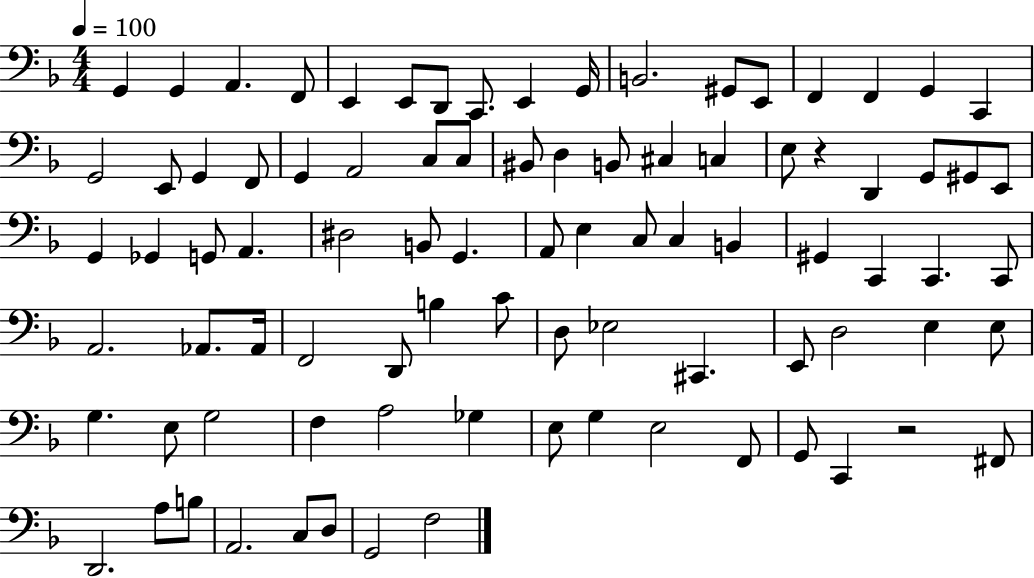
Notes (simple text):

G2/q G2/q A2/q. F2/e E2/q E2/e D2/e C2/e. E2/q G2/s B2/h. G#2/e E2/e F2/q F2/q G2/q C2/q G2/h E2/e G2/q F2/e G2/q A2/h C3/e C3/e B#2/e D3/q B2/e C#3/q C3/q E3/e R/q D2/q G2/e G#2/e E2/e G2/q Gb2/q G2/e A2/q. D#3/h B2/e G2/q. A2/e E3/q C3/e C3/q B2/q G#2/q C2/q C2/q. C2/e A2/h. Ab2/e. Ab2/s F2/h D2/e B3/q C4/e D3/e Eb3/h C#2/q. E2/e D3/h E3/q E3/e G3/q. E3/e G3/h F3/q A3/h Gb3/q E3/e G3/q E3/h F2/e G2/e C2/q R/h F#2/e D2/h. A3/e B3/e A2/h. C3/e D3/e G2/h F3/h